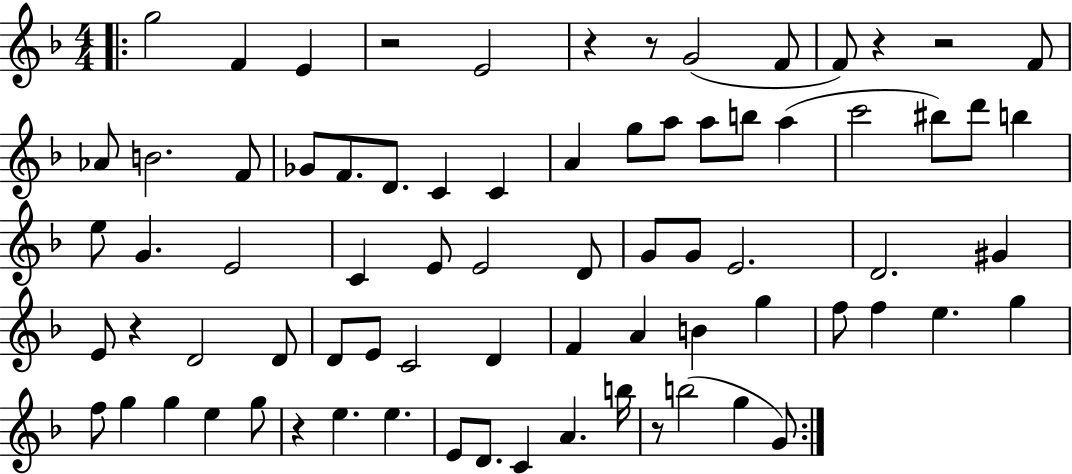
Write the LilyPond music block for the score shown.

{
  \clef treble
  \numericTimeSignature
  \time 4/4
  \key f \major
  \repeat volta 2 { \bar ".|:" g''2 f'4 e'4 | r2 e'2 | r4 r8 g'2( f'8 | f'8) r4 r2 f'8 | \break aes'8 b'2. f'8 | ges'8 f'8. d'8. c'4 c'4 | a'4 g''8 a''8 a''8 b''8 a''4( | c'''2 bis''8) d'''8 b''4 | \break e''8 g'4. e'2 | c'4 e'8 e'2 d'8 | g'8 g'8 e'2. | d'2. gis'4 | \break e'8 r4 d'2 d'8 | d'8 e'8 c'2 d'4 | f'4 a'4 b'4 g''4 | f''8 f''4 e''4. g''4 | \break f''8 g''4 g''4 e''4 g''8 | r4 e''4. e''4. | e'8 d'8. c'4 a'4. b''16 | r8 b''2( g''4 g'8) | \break }
}